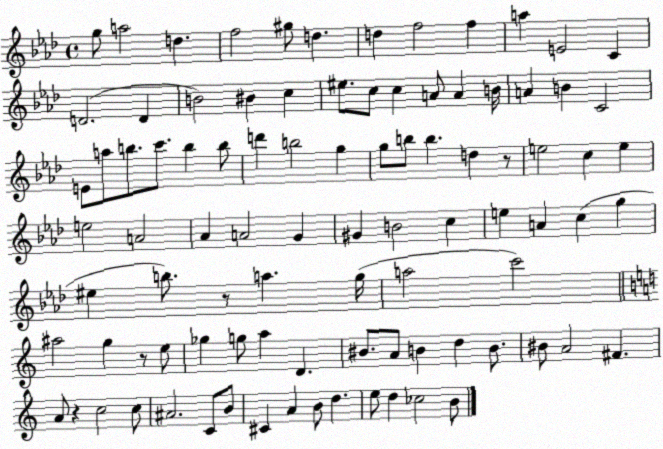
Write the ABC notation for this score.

X:1
T:
M:C
L:1/8
K:Ab
g =a4 =d3 | f4 ^g =d3 | =d2 f4 f2 | =a2 =E4 C2 |
(=D6 =D2 | =B4) ^B2 c2 | ^e3/2 c c2 =A =A2 =B/2 | =A2 =B2 C4 |
=E =a =b3/2 c'3/2 =b2 =b | =d'2 =b4 g2 | g =b =b3 =d2 z | =e4 c2 =e2 |
=e4 =A4 | A2 =A4 G2 | ^G2 =B4 c2 | =e2 =A2 (c2 g2 |
^e2 =b3/2) z =a3 (g/2 | =a4 c'4) ||
K:C
^a4 g2 z e | _g2 =g a2 D3 | ^B3/2 A =B2 d2 =B3/2 | ^B A4 ^F3 |
A z2 c4 c | ^A6 C B | ^C2 A2 B d3 | e d2 _c4 B |]